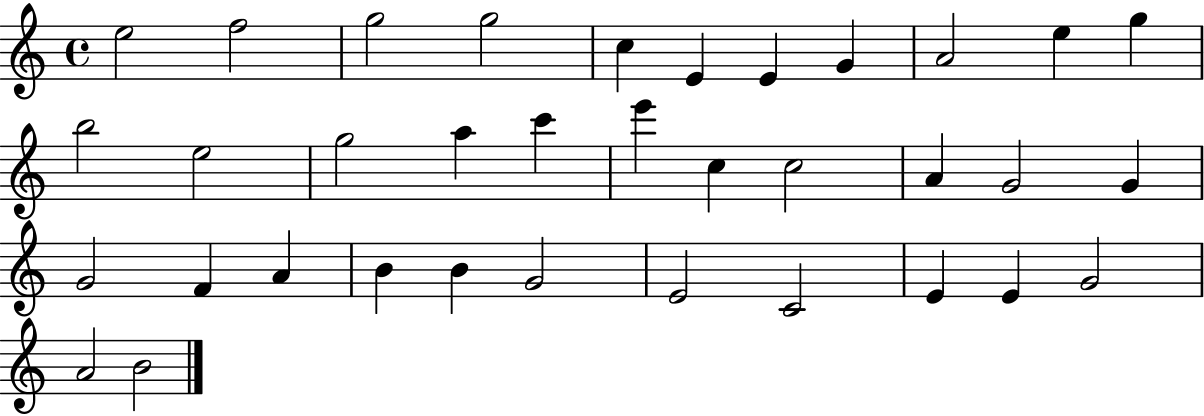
X:1
T:
M:C
L:1/8
K:C
e4 f4 | g4 g4 | c2 E2 E2 G2 | A4 e2 g2 |
b4 e4 | g4 a2 c'2 | e'2 c2 c4 | A2 G4 G2 |
G4 F2 A2 | B2 B2 G4 | E4 C4 | E2 E2 G4 |
A4 B4 |]